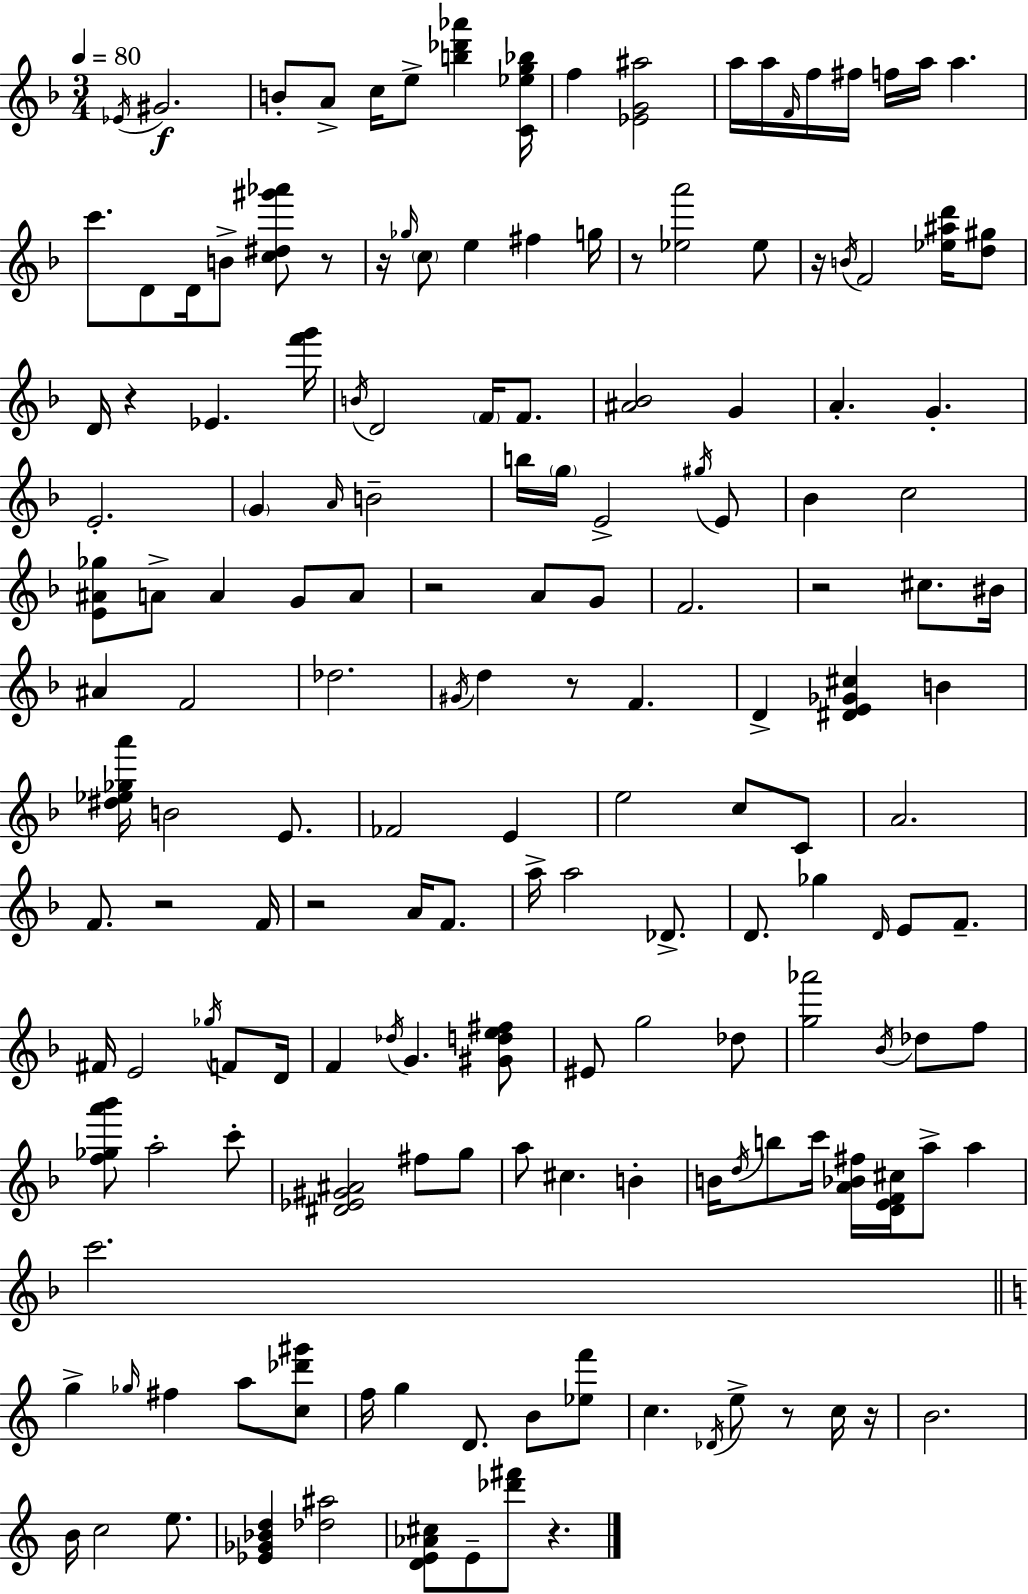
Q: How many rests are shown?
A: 13